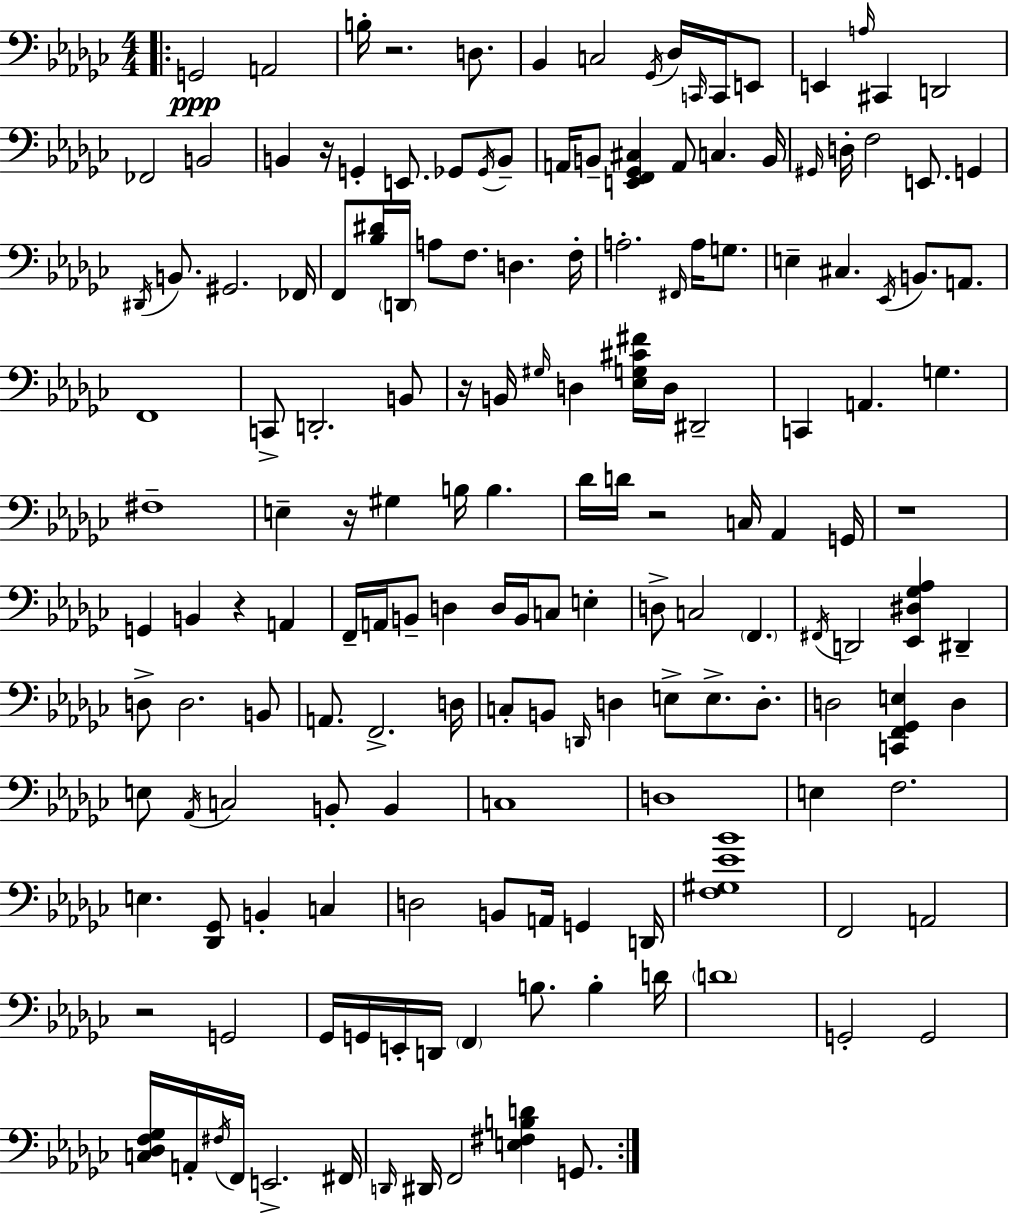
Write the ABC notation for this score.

X:1
T:
M:4/4
L:1/8
K:Ebm clef=bass
|: !ppp!=G,,4 =A,,4 | .=B,/2 z6 =D,3/2 | B,,2 =C,4 {/G,,/2} D,/2 {=C,,/2} =C,,/2 =E,, | =E,,2 {=A,/2} ^C,,2 =D,,4 |
_F,,4 =B,,4 | =B,,2 z/2 .=G,,2 =E,,3/2 _G,, {/_G,,/2} !tenuto!=B,, | =A,,/2 !tenuto!=B,, [=E,,F,,G,,^C,]2 =A,, =C,3 =B,,/2 | {^G,,/2} .=D,/2 F,4 =E,,3/2 =G,,2 |
{/^D,,/2} =B,,3/2 ^G,,6 _F,,/2 | F,, [B,^D]/2 =D,,/2 =A, F,3/2 =D,3 .F,/2 | .=A,6 {^F,,/2} =A,/2 =G,3/2 | !tenuto!=E,2 ^C,3 {/_E,,/2} =B,,3/2 =A,,3/2 |
F,,8 | !accent!=C,, .=D,,6 =B,, | z/2 =B,,/2 {^G,/2} =D,2 [E,=G,^C^F]/2 =D,/2 !tenuto!^D,,4 | =C,,2 =A,,3 =G,3 |
!tenuto!^F,8 | !tenuto!=E,2 z/2 ^G,2 =B,/2 =B,3 | D/2 =D/2 z4 =C,/2 A,,2 =G,,/2 | z8 |
=G,,2 =B,,2 z2 =A,,2 | !tenuto!F,,/2 =A,,/2 !tenuto!=B,, =D,2 =D,/2 =B,,/2 =C, .=E,2 | !accent!=D, =C,4 F,,3 | {/^F,,/2} =D,,4 [E,,^D,G,A,]2 !tenuto!^D,,2 |
!accent!=D, =D,6 =B,, | =A,,3/2 !accent!F,,6 =D,/2 | .=C, =B,, {=D,,/2} =D,2 !accent!=E, !accent!=E,3/2 .=D,3/2 | =D,4 [=C,,F,,G,,=E,]2 =D,2 |
=E, {/A,,/2} =C,4 .=B,, =B,,2 | =C,8 | =D,8 | =E,2 F,6 |
=E,3 [D,,G,,] .=B,,2 =C,2 | =D,4 =B,, =A,,/2 =G,,2 =D,,/2 | [F,^G,EB]8 | F,,4 =A,,4 |
z4 =G,,4 | G,,/2 =G,,/2 .=E,,/2 =D,,/2 F,,2 =B,3/2 .=B,2 =D/2 | =D8 | .=G,,4 =G,,4 |
[=C,D,F,G,]/2 .=A,,/2 {/^F,/2} =F,,/2 !accent!=E,,6 ^F,,/2 | {=D,,/2} ^D,,/2 F,,4 [=E,^F,=B,=D]2 =G,,3/2 :|